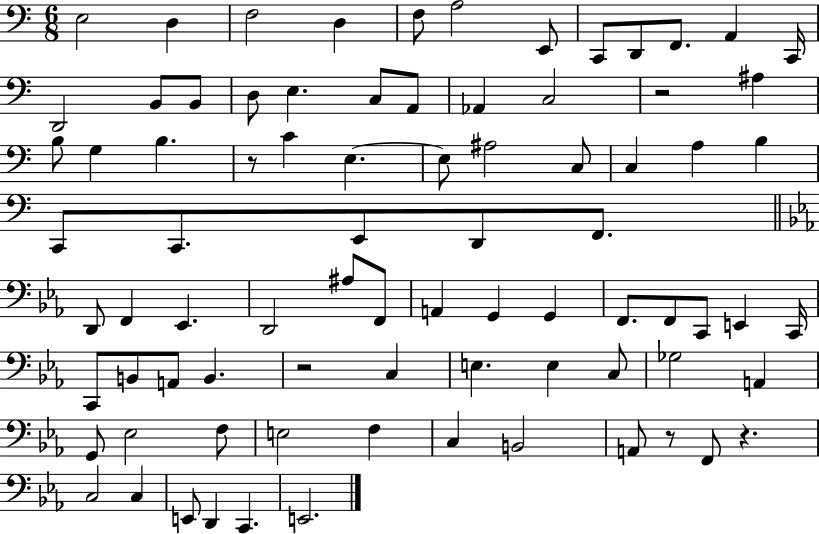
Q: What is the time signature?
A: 6/8